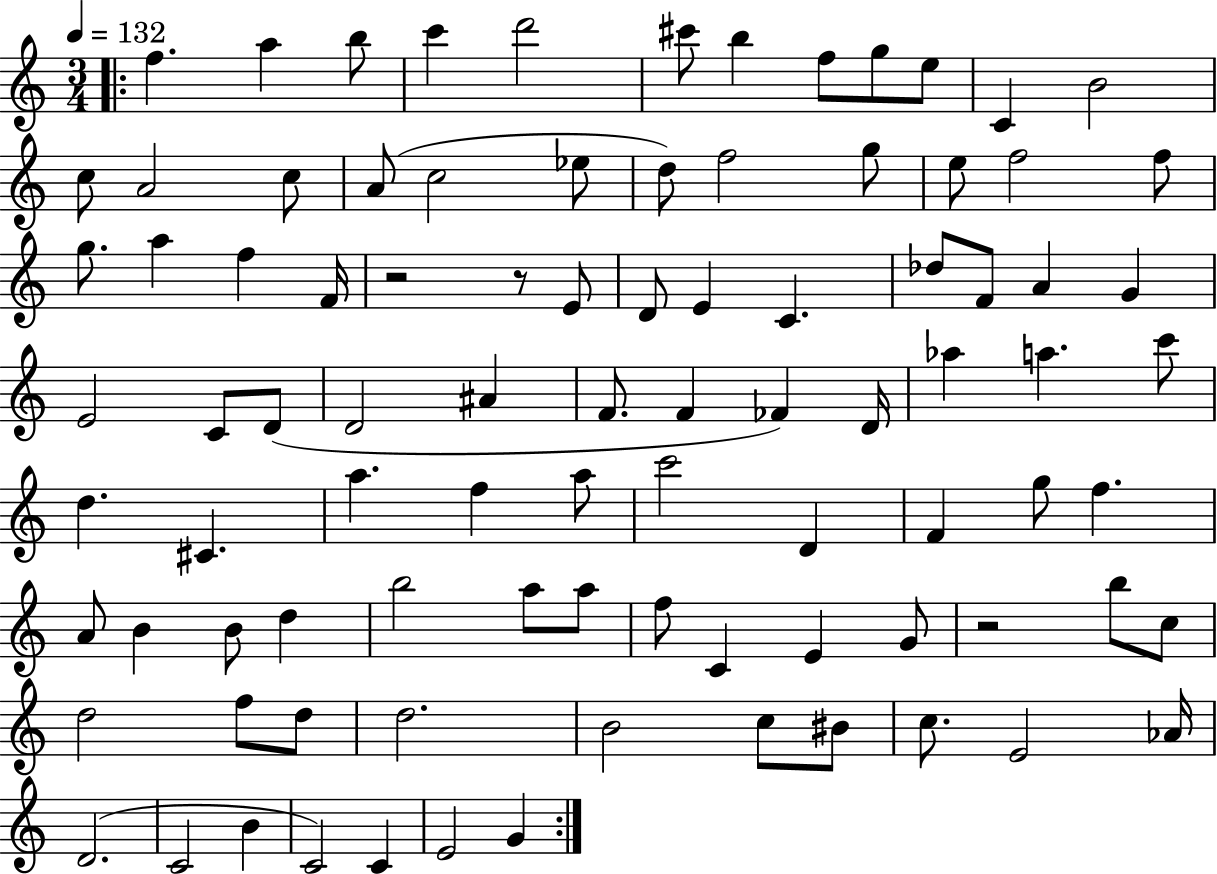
{
  \clef treble
  \numericTimeSignature
  \time 3/4
  \key c \major
  \tempo 4 = 132
  \repeat volta 2 { \bar ".|:" f''4. a''4 b''8 | c'''4 d'''2 | cis'''8 b''4 f''8 g''8 e''8 | c'4 b'2 | \break c''8 a'2 c''8 | a'8( c''2 ees''8 | d''8) f''2 g''8 | e''8 f''2 f''8 | \break g''8. a''4 f''4 f'16 | r2 r8 e'8 | d'8 e'4 c'4. | des''8 f'8 a'4 g'4 | \break e'2 c'8 d'8( | d'2 ais'4 | f'8. f'4 fes'4) d'16 | aes''4 a''4. c'''8 | \break d''4. cis'4. | a''4. f''4 a''8 | c'''2 d'4 | f'4 g''8 f''4. | \break a'8 b'4 b'8 d''4 | b''2 a''8 a''8 | f''8 c'4 e'4 g'8 | r2 b''8 c''8 | \break d''2 f''8 d''8 | d''2. | b'2 c''8 bis'8 | c''8. e'2 aes'16 | \break d'2.( | c'2 b'4 | c'2) c'4 | e'2 g'4 | \break }
}